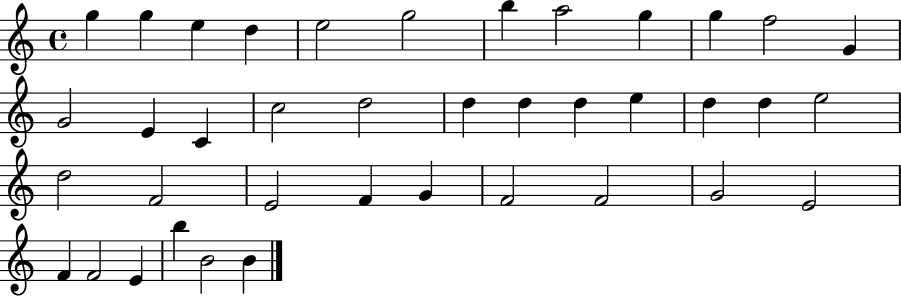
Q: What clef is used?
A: treble